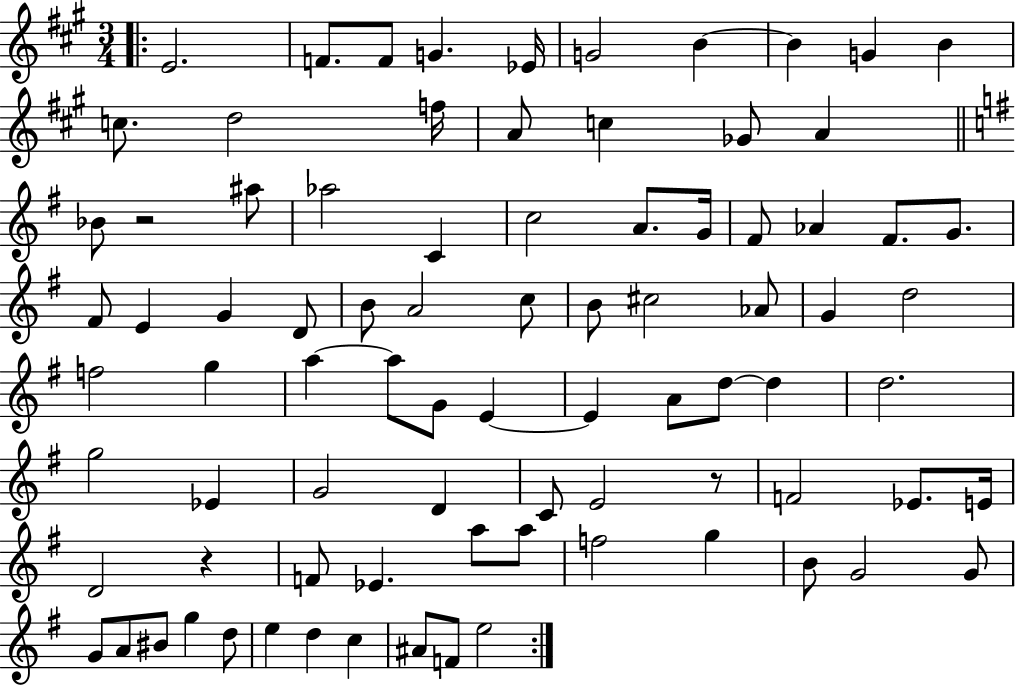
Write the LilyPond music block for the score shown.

{
  \clef treble
  \numericTimeSignature
  \time 3/4
  \key a \major
  \repeat volta 2 { \bar ".|:" e'2. | f'8. f'8 g'4. ees'16 | g'2 b'4~ | b'4 g'4 b'4 | \break c''8. d''2 f''16 | a'8 c''4 ges'8 a'4 | \bar "||" \break \key e \minor bes'8 r2 ais''8 | aes''2 c'4 | c''2 a'8. g'16 | fis'8 aes'4 fis'8. g'8. | \break fis'8 e'4 g'4 d'8 | b'8 a'2 c''8 | b'8 cis''2 aes'8 | g'4 d''2 | \break f''2 g''4 | a''4~ a''8 g'8 e'4~ | e'4 a'8 d''8~ d''4 | d''2. | \break g''2 ees'4 | g'2 d'4 | c'8 e'2 r8 | f'2 ees'8. e'16 | \break d'2 r4 | f'8 ees'4. a''8 a''8 | f''2 g''4 | b'8 g'2 g'8 | \break g'8 a'8 bis'8 g''4 d''8 | e''4 d''4 c''4 | ais'8 f'8 e''2 | }
}